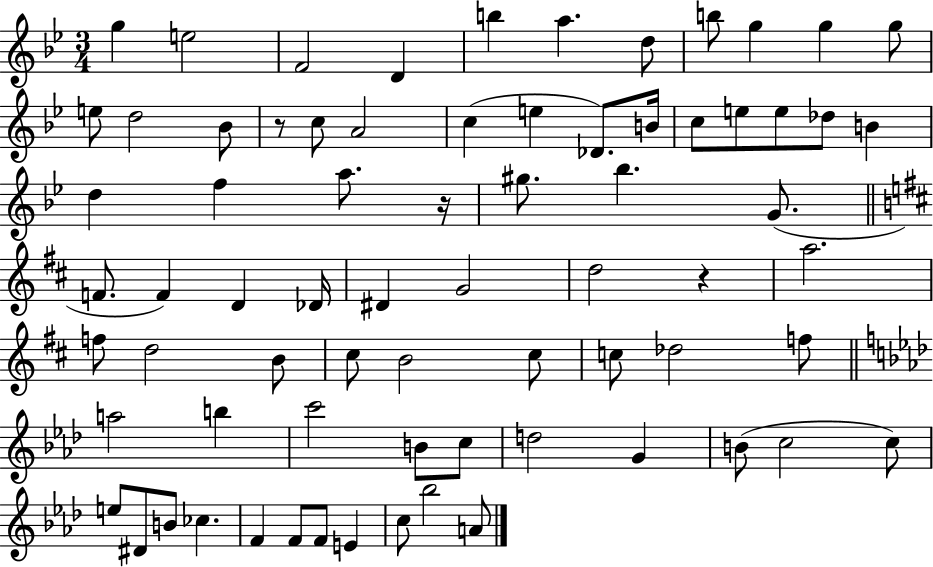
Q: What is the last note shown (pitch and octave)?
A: A4